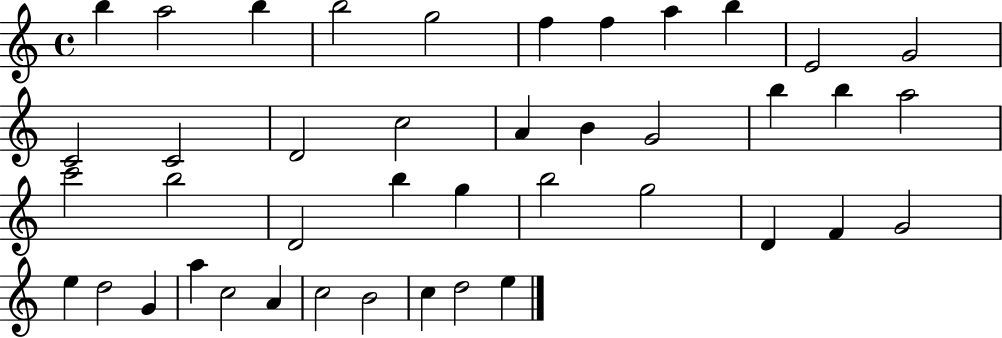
{
  \clef treble
  \time 4/4
  \defaultTimeSignature
  \key c \major
  b''4 a''2 b''4 | b''2 g''2 | f''4 f''4 a''4 b''4 | e'2 g'2 | \break c'2 c'2 | d'2 c''2 | a'4 b'4 g'2 | b''4 b''4 a''2 | \break c'''2 b''2 | d'2 b''4 g''4 | b''2 g''2 | d'4 f'4 g'2 | \break e''4 d''2 g'4 | a''4 c''2 a'4 | c''2 b'2 | c''4 d''2 e''4 | \break \bar "|."
}